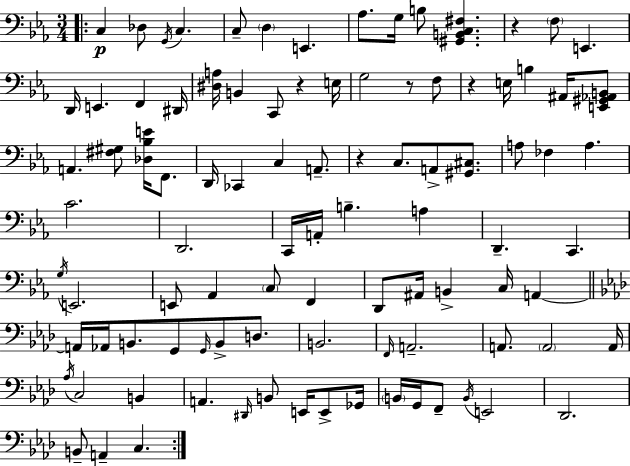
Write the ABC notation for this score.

X:1
T:
M:3/4
L:1/8
K:Cm clef=bass
|: !p!C,2 _D, {/G,,/2} C,3 | !tenuto!C, D,2 =E,,3 | A,3/2 G,/2 =B, [^G,,=B,,C,^F,]3 | z2 F, =E,,3 |
D,,/2 =E,,3 F,,2 ^D,,/2 | [^D,=A,]/2 =B,,2 C,, z2 =E,/2 | G,4 z F, | z2 =E,/2 =B,2 ^A,,/2 [=E,,^G,,_A,,=B,,] |
=A,,3 [^F,^G,] [_D,B,=E]/2 =F,,3/2 | D,,/2 _C,,2 =C,2 !tenuto!=A,,3/2 | z2 C,3/2 !accent!=A,, [^G,,^C,]3/2 | =A, _F,2 =A,3 |
C6 | D,,6 | C,,/2 .=A,,/2 !tenuto!=B,3 =A,2 | !tenuto!D,,3 C,,3 |
{/G,/2} =E,,6 | =E,, A,,2 C, F,,2 | D,, ^A,,/2 !accent!=B,,2 C,/2 =A,,2- ||
K:Ab clef=bass
=A,,/2 _A,,/2 =B,,3/2 G,, {G,,/2} !accent!=B,, =D,3/2 | =B,,6 | {F,,/2} !tenuto!=A,,6 | =A,,3/2 =A,,4 =A,,/2 |
{/A,/2} C,4 =B,,2 | =A,,3 {^D,,/2} =B,, =E,,/2 !accent!=E,, _G,,/2 | =B,,/2 G,,/2 !tenuto!F,, {/=B,,/2} =E,,4 | D,,6 |
!tenuto!=B,, !tenuto!=A,,2 C,3 :|